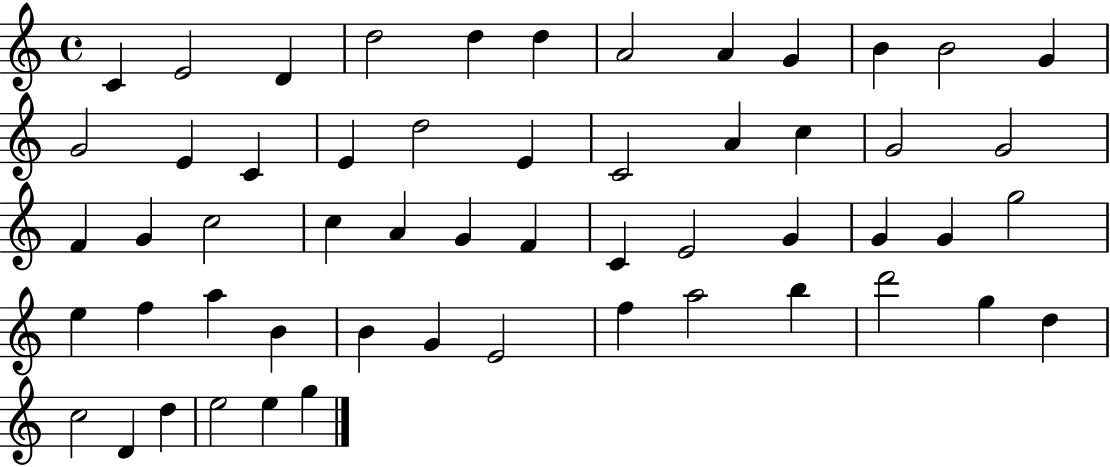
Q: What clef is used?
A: treble